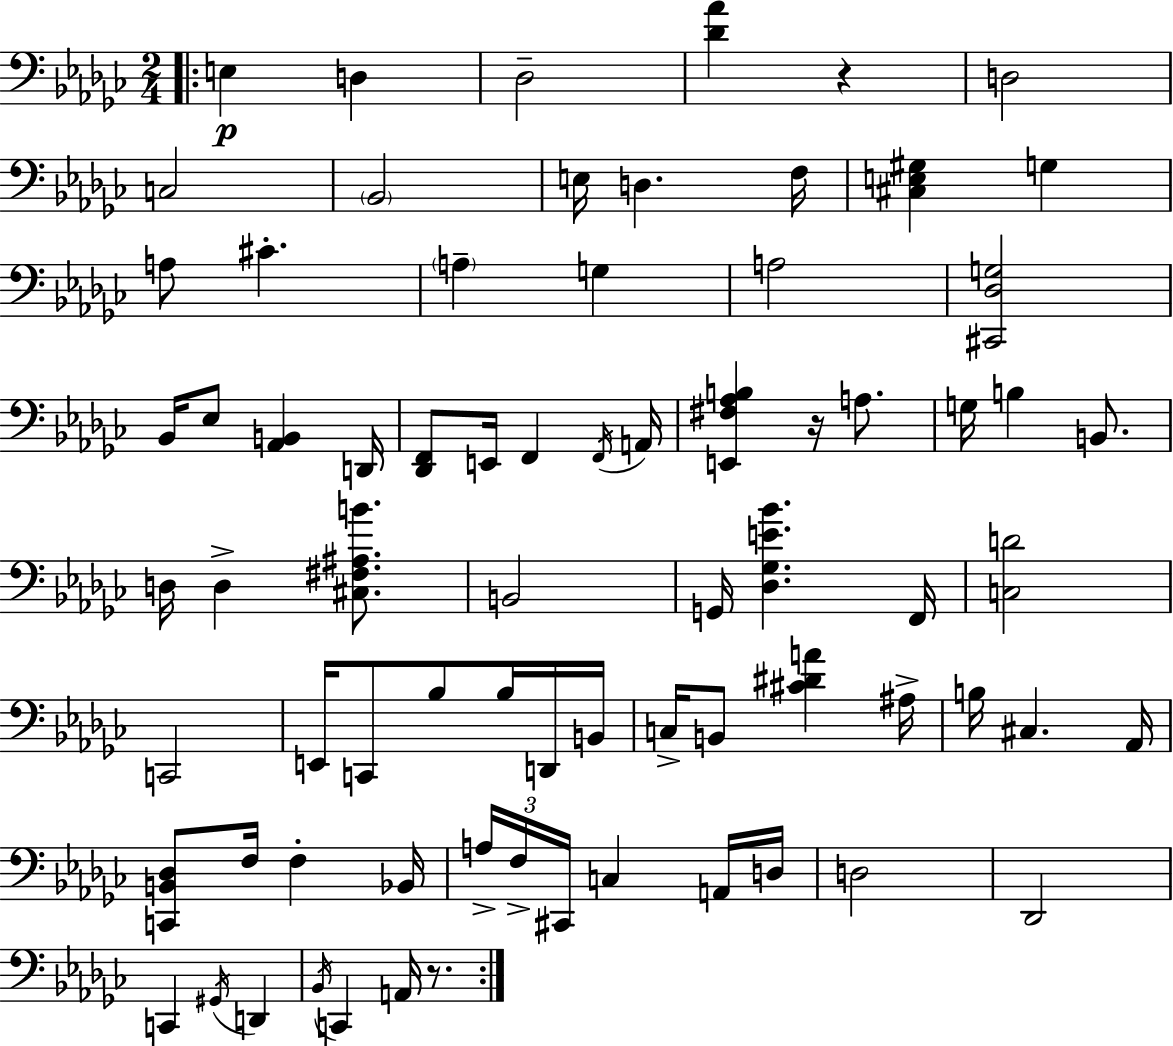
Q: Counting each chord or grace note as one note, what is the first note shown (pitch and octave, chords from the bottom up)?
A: E3